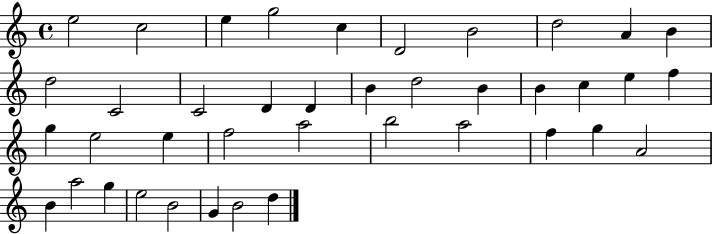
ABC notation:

X:1
T:
M:C
L:1/8
K:C
e4 c4 | e2 g4 c2 | D4 B4 | d4 A2 B2 |
d4 C4 | C4 D2 D2 | B2 d4 B2 | B2 c2 e2 f2 |
g2 e4 e2 | f4 a4 | b4 a4 | f2 g2 A4 |
B2 a4 g2 | e4 B4 | G2 B4 d2 |]